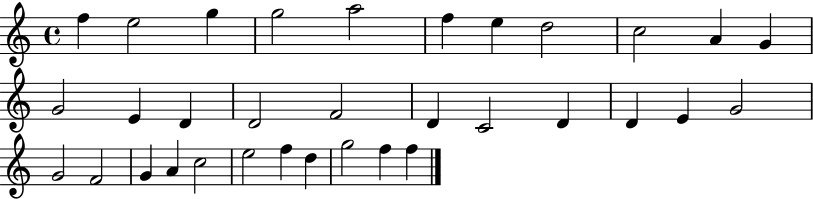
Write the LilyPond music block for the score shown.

{
  \clef treble
  \time 4/4
  \defaultTimeSignature
  \key c \major
  f''4 e''2 g''4 | g''2 a''2 | f''4 e''4 d''2 | c''2 a'4 g'4 | \break g'2 e'4 d'4 | d'2 f'2 | d'4 c'2 d'4 | d'4 e'4 g'2 | \break g'2 f'2 | g'4 a'4 c''2 | e''2 f''4 d''4 | g''2 f''4 f''4 | \break \bar "|."
}